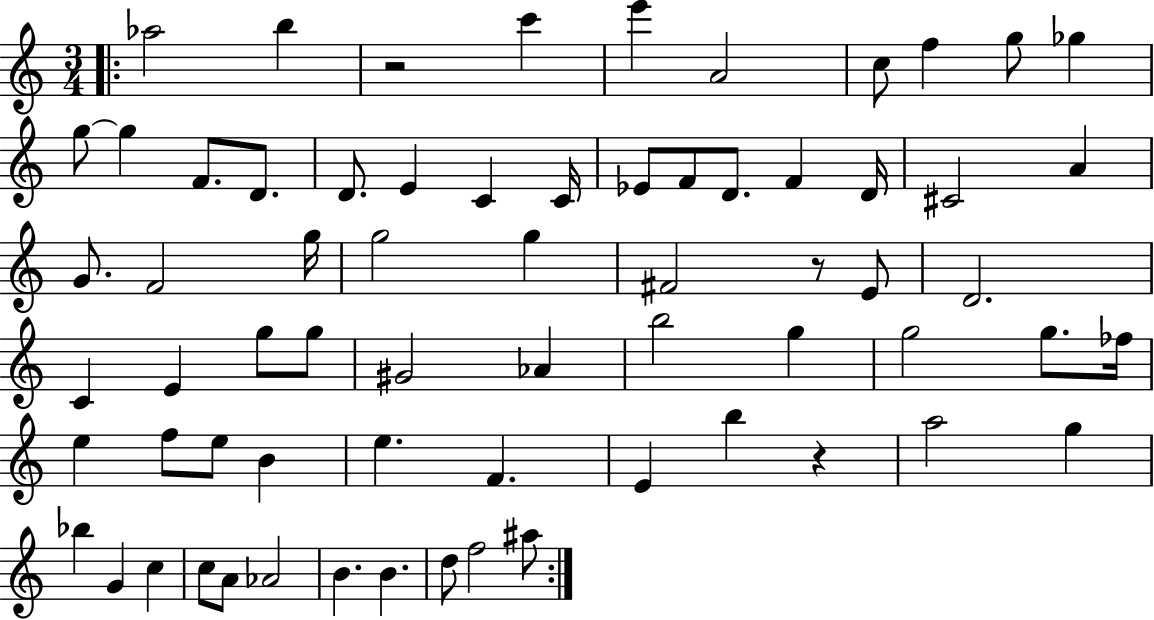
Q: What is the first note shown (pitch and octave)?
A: Ab5